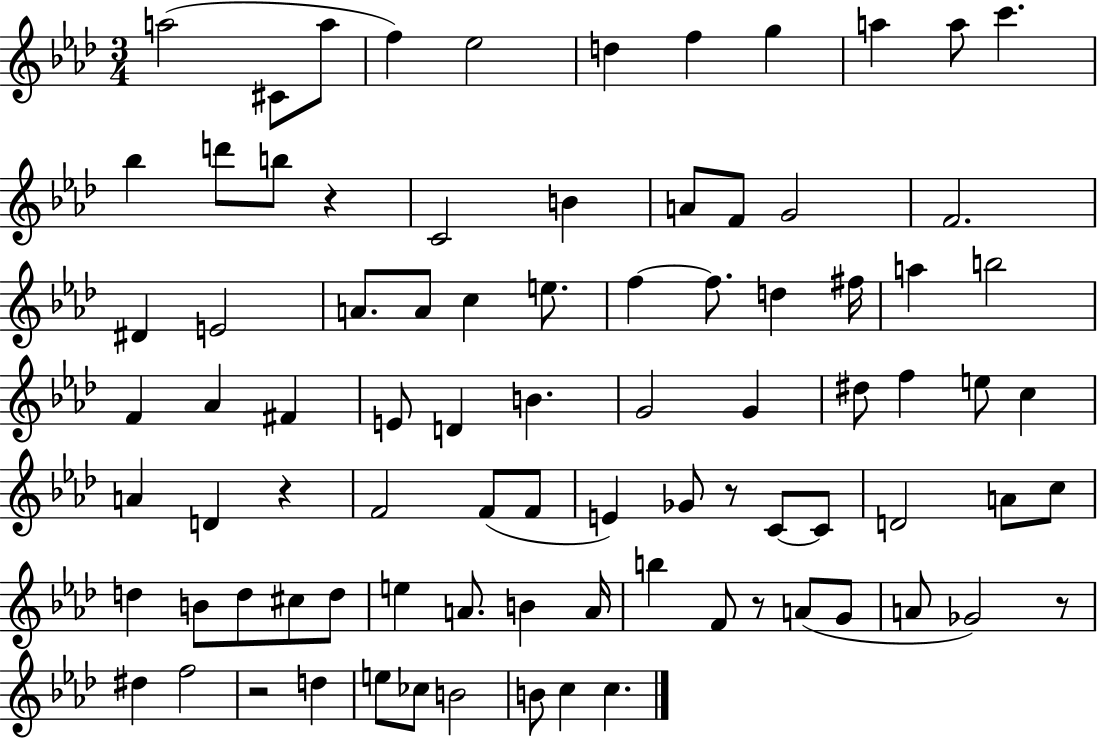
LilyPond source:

{
  \clef treble
  \numericTimeSignature
  \time 3/4
  \key aes \major
  a''2( cis'8 a''8 | f''4) ees''2 | d''4 f''4 g''4 | a''4 a''8 c'''4. | \break bes''4 d'''8 b''8 r4 | c'2 b'4 | a'8 f'8 g'2 | f'2. | \break dis'4 e'2 | a'8. a'8 c''4 e''8. | f''4~ f''8. d''4 fis''16 | a''4 b''2 | \break f'4 aes'4 fis'4 | e'8 d'4 b'4. | g'2 g'4 | dis''8 f''4 e''8 c''4 | \break a'4 d'4 r4 | f'2 f'8( f'8 | e'4) ges'8 r8 c'8~ c'8 | d'2 a'8 c''8 | \break d''4 b'8 d''8 cis''8 d''8 | e''4 a'8. b'4 a'16 | b''4 f'8 r8 a'8( g'8 | a'8 ges'2) r8 | \break dis''4 f''2 | r2 d''4 | e''8 ces''8 b'2 | b'8 c''4 c''4. | \break \bar "|."
}